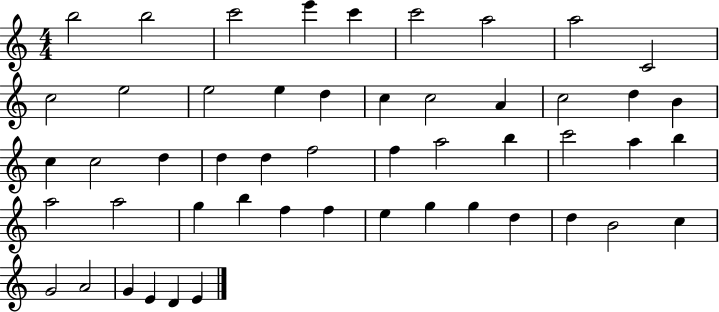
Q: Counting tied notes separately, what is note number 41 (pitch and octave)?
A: G5